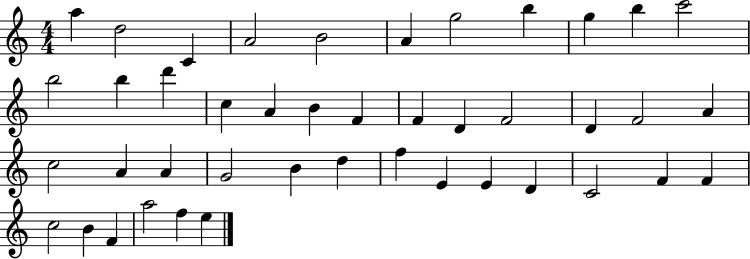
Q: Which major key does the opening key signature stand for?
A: C major